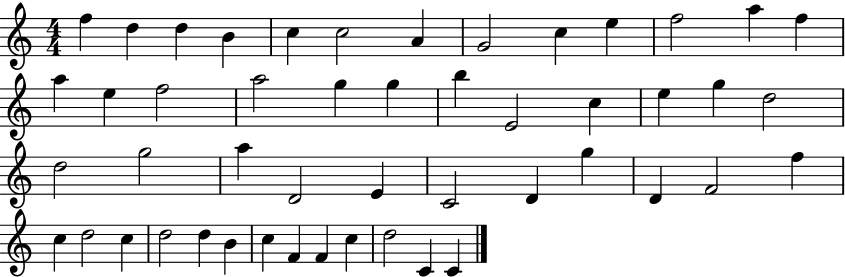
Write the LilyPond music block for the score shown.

{
  \clef treble
  \numericTimeSignature
  \time 4/4
  \key c \major
  f''4 d''4 d''4 b'4 | c''4 c''2 a'4 | g'2 c''4 e''4 | f''2 a''4 f''4 | \break a''4 e''4 f''2 | a''2 g''4 g''4 | b''4 e'2 c''4 | e''4 g''4 d''2 | \break d''2 g''2 | a''4 d'2 e'4 | c'2 d'4 g''4 | d'4 f'2 f''4 | \break c''4 d''2 c''4 | d''2 d''4 b'4 | c''4 f'4 f'4 c''4 | d''2 c'4 c'4 | \break \bar "|."
}